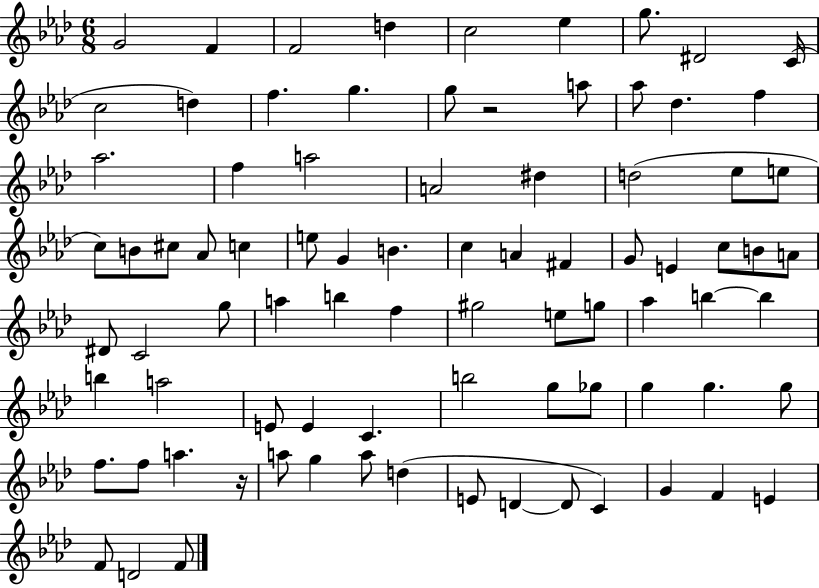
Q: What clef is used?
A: treble